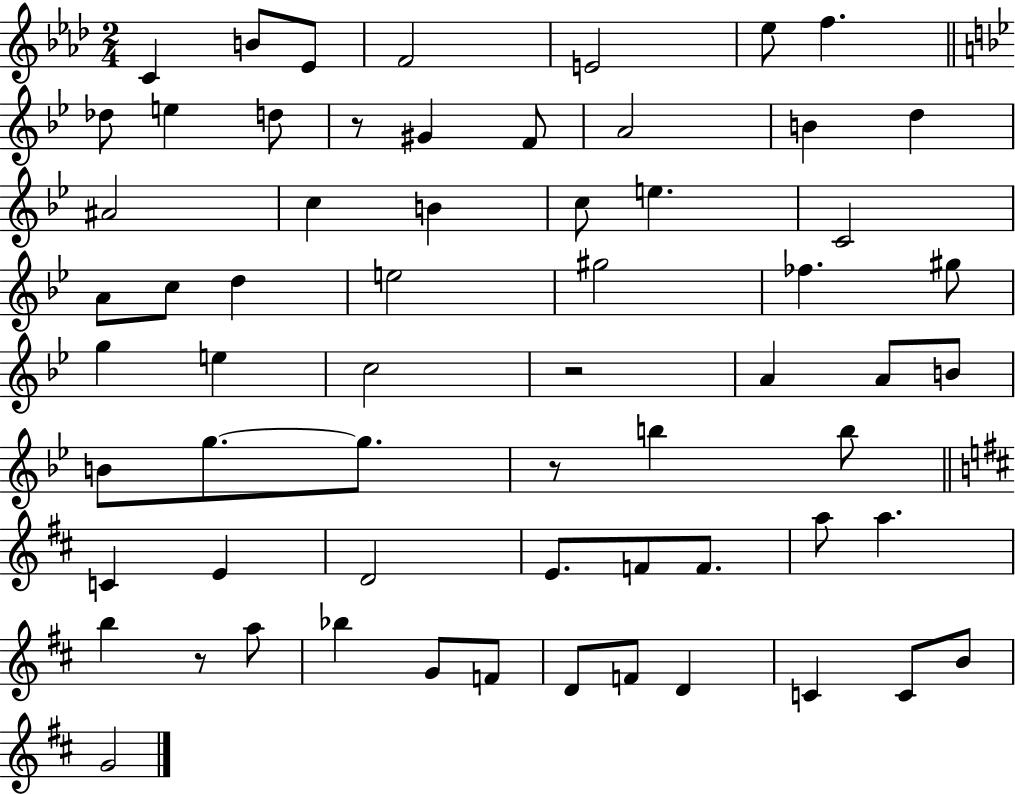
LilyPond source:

{
  \clef treble
  \numericTimeSignature
  \time 2/4
  \key aes \major
  c'4 b'8 ees'8 | f'2 | e'2 | ees''8 f''4. | \break \bar "||" \break \key bes \major des''8 e''4 d''8 | r8 gis'4 f'8 | a'2 | b'4 d''4 | \break ais'2 | c''4 b'4 | c''8 e''4. | c'2 | \break a'8 c''8 d''4 | e''2 | gis''2 | fes''4. gis''8 | \break g''4 e''4 | c''2 | r2 | a'4 a'8 b'8 | \break b'8 g''8.~ g''8. | r8 b''4 b''8 | \bar "||" \break \key d \major c'4 e'4 | d'2 | e'8. f'8 f'8. | a''8 a''4. | \break b''4 r8 a''8 | bes''4 g'8 f'8 | d'8 f'8 d'4 | c'4 c'8 b'8 | \break g'2 | \bar "|."
}